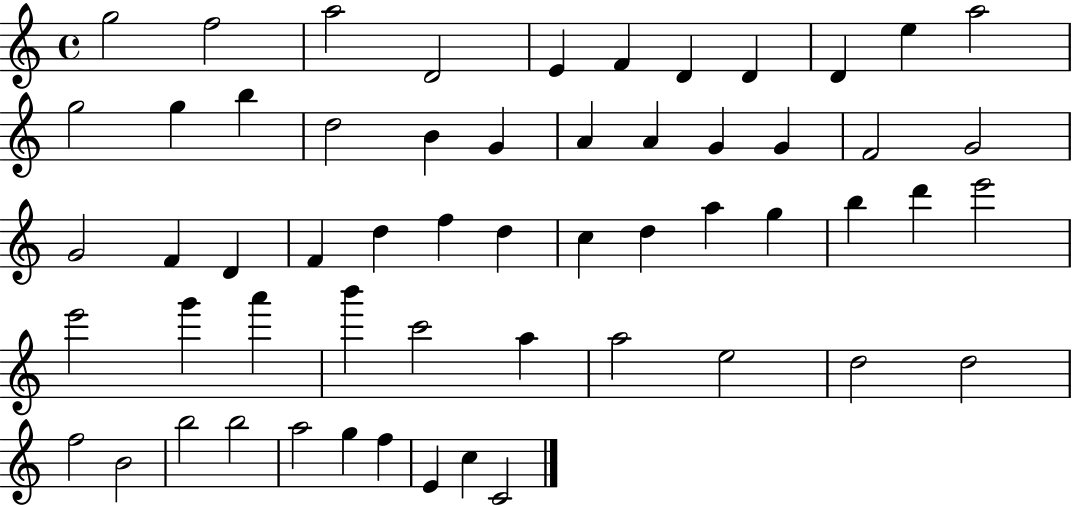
X:1
T:
M:C
L:1/8
K:C
g4 f4 | a4 D4 | E2 F2 D2 D2 | D2 e2 a4 |
g4 g2 b2 | d4 B2 G2 | A2 A2 G2 G2 | F4 G4 |
G4 F2 D2 | F2 d2 f2 d2 | c2 d2 a2 g2 | b2 d'2 e'4 |
e'4 g'2 a'2 | b'2 c'4 a2 | a4 e4 | d4 d4 |
f4 B4 | b4 b4 | a4 g2 f2 | E2 c2 C4 |]